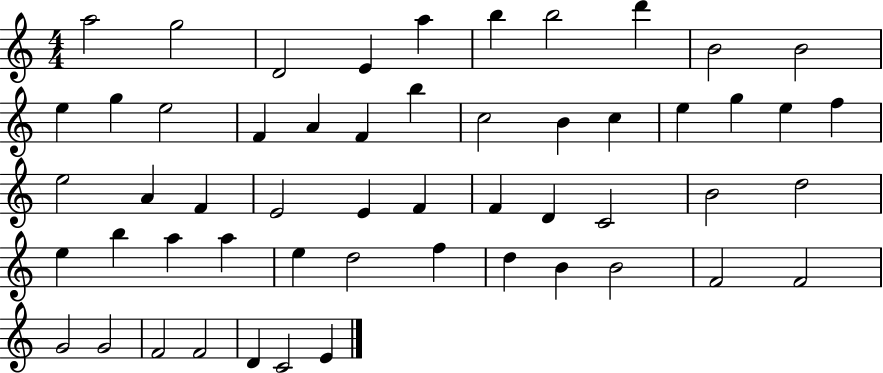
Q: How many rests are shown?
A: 0